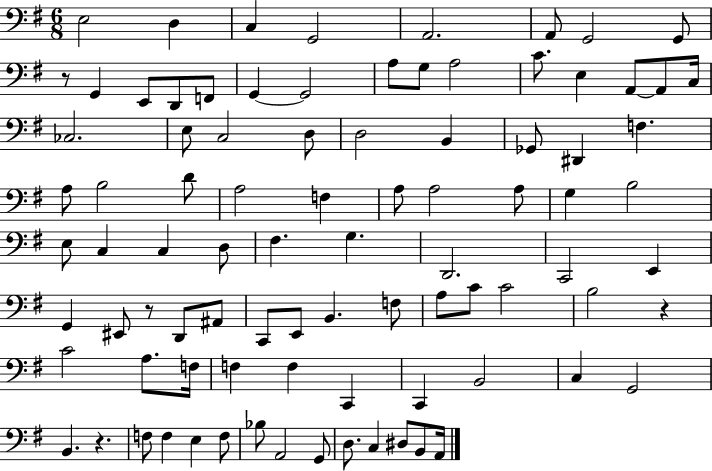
E3/h D3/q C3/q G2/h A2/h. A2/e G2/h G2/e R/e G2/q E2/e D2/e F2/e G2/q G2/h A3/e G3/e A3/h C4/e. E3/q A2/e A2/e C3/s Cb3/h. E3/e C3/h D3/e D3/h B2/q Gb2/e D#2/q F3/q. A3/e B3/h D4/e A3/h F3/q A3/e A3/h A3/e G3/q B3/h E3/e C3/q C3/q D3/e F#3/q. G3/q. D2/h. C2/h E2/q G2/q E#2/e R/e D2/e A#2/e C2/e E2/e B2/q. F3/e A3/e C4/e C4/h B3/h R/q C4/h A3/e. F3/s F3/q F3/q C2/q C2/q B2/h C3/q G2/h B2/q. R/q. F3/e F3/q E3/q F3/e Bb3/e A2/h G2/e D3/e. C3/q D#3/e B2/e A2/s